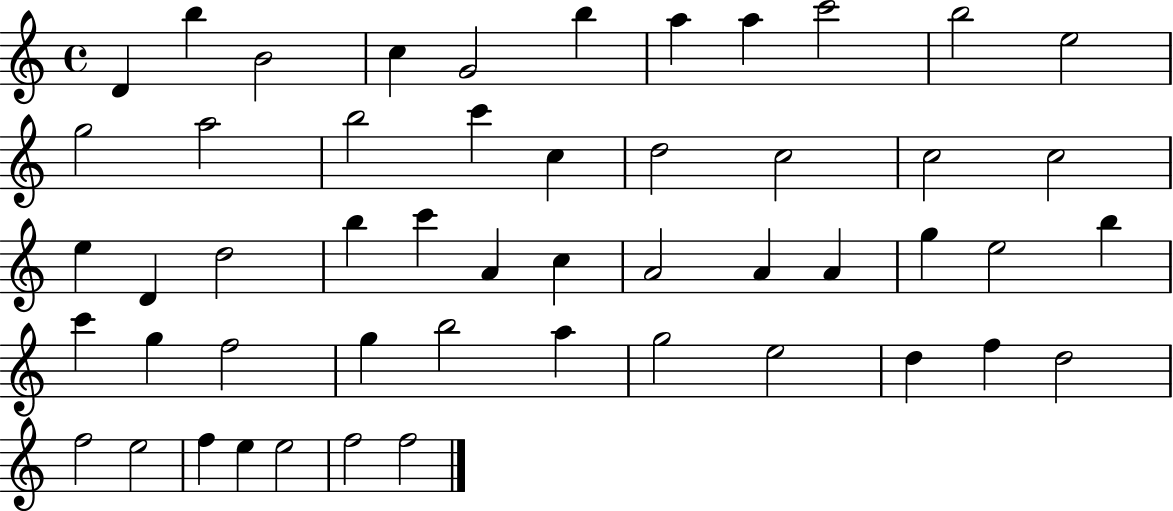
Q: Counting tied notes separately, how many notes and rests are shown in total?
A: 51